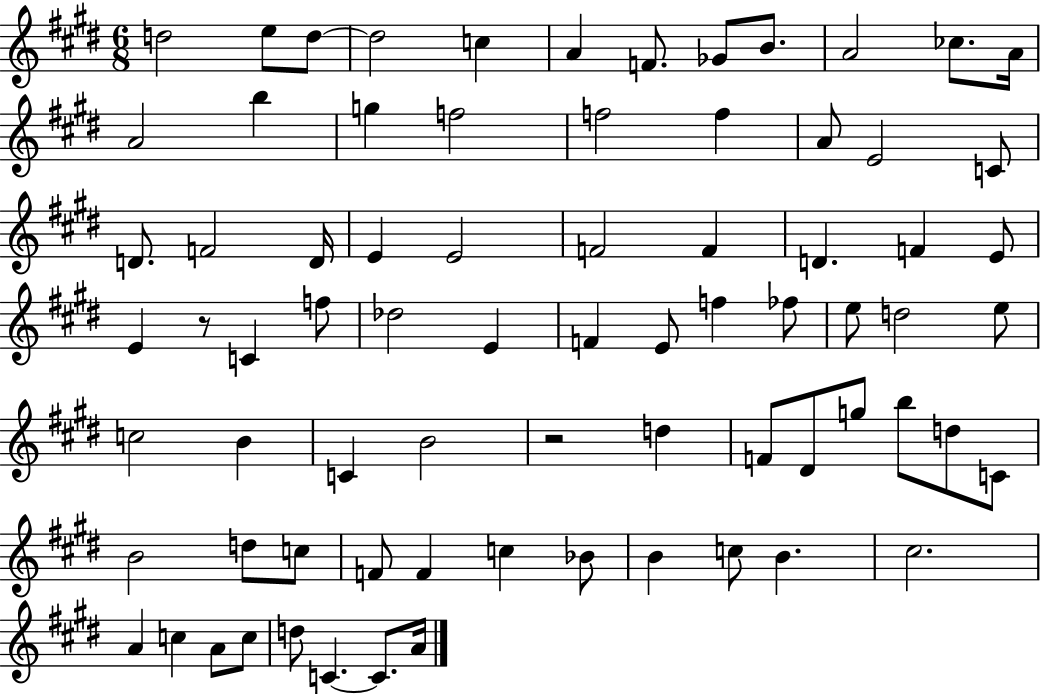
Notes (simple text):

D5/h E5/e D5/e D5/h C5/q A4/q F4/e. Gb4/e B4/e. A4/h Cb5/e. A4/s A4/h B5/q G5/q F5/h F5/h F5/q A4/e E4/h C4/e D4/e. F4/h D4/s E4/q E4/h F4/h F4/q D4/q. F4/q E4/e E4/q R/e C4/q F5/e Db5/h E4/q F4/q E4/e F5/q Fb5/e E5/e D5/h E5/e C5/h B4/q C4/q B4/h R/h D5/q F4/e D#4/e G5/e B5/e D5/e C4/e B4/h D5/e C5/e F4/e F4/q C5/q Bb4/e B4/q C5/e B4/q. C#5/h. A4/q C5/q A4/e C5/e D5/e C4/q. C4/e. A4/s